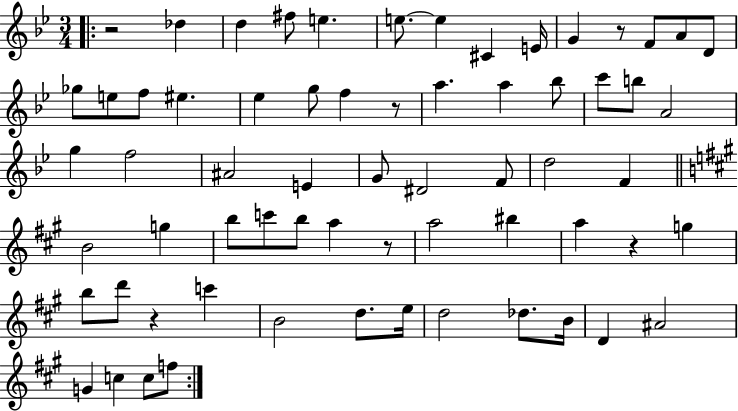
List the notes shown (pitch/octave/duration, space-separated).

R/h Db5/q D5/q F#5/e E5/q. E5/e. E5/q C#4/q E4/s G4/q R/e F4/e A4/e D4/e Gb5/e E5/e F5/e E#5/q. Eb5/q G5/e F5/q R/e A5/q. A5/q Bb5/e C6/e B5/e A4/h G5/q F5/h A#4/h E4/q G4/e D#4/h F4/e D5/h F4/q B4/h G5/q B5/e C6/e B5/e A5/q R/e A5/h B#5/q A5/q R/q G5/q B5/e D6/e R/q C6/q B4/h D5/e. E5/s D5/h Db5/e. B4/s D4/q A#4/h G4/q C5/q C5/e F5/e